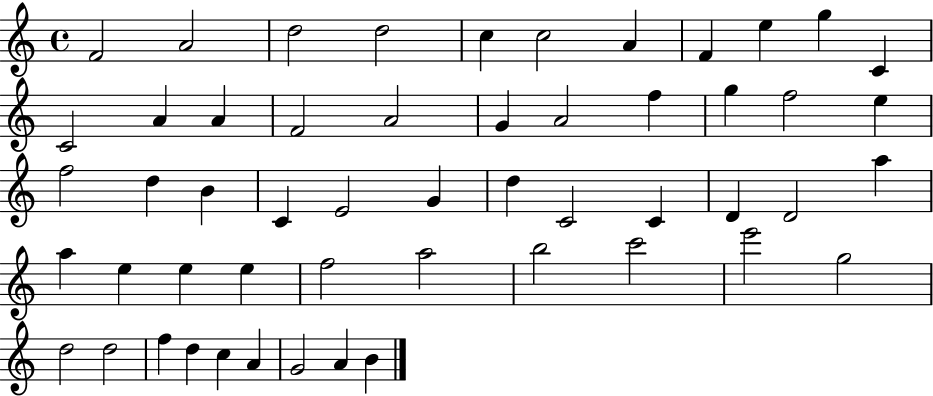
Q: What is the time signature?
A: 4/4